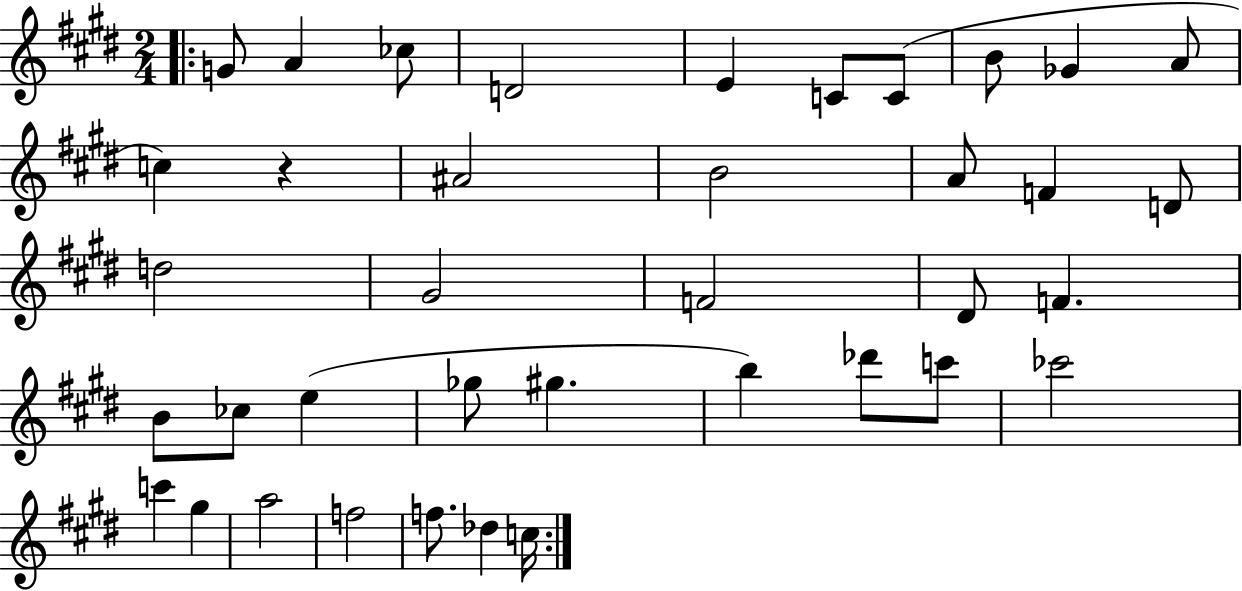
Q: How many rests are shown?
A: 1